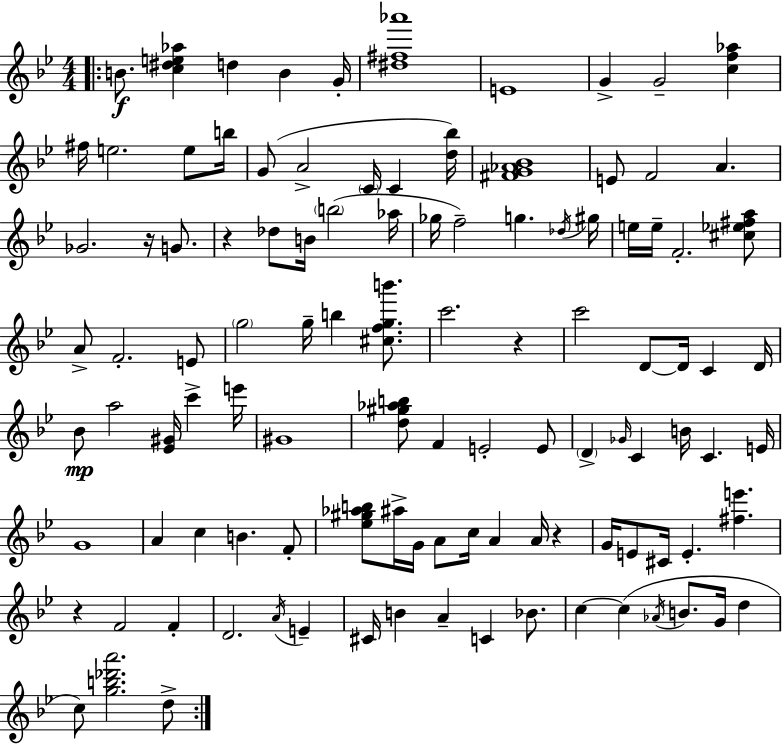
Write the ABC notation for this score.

X:1
T:
M:4/4
L:1/8
K:Bb
|: !f!=B3/2 [c^d=e_a]2 =d2 =B2 .G/2 | [^d^f_a']8 | =E8 | !accent!G2 !tenuto!G4 [cf_a]2 |
^f/2 =e6 =e =b/2 | (G !accent!A4 C/2 C2 [db]/2) | [^FG_AB]8 | =E F4 A3 |
_G6 z/2 =G3/2 | z2 _d =B/2 (=b4 _a/2 | _g/2 !tenuto!f4) =g3 {/_d/2} ^g/2 | =e/2 !tenuto!=e/2 .F6 [^c_e^fa] |
!accent!A .F6 =E | g4 !tenuto!g/2 =b2 [^cfg=b']3/2 | c'6 z2 | c'4 D- D/2 C2 D/2 |
!mp!B a4 [E^G]/2 !accent!c'2 =e'/2 | ^G8 | [d^g_a=b] F2 .=E4 =E | !accent!D2 {_G/2} C2 =B/2 C3 =E/2 |
G8 | A2 c2 =B3 .F | [e^g_a=b] !accent!^a/2 =G/2 =A c/2 =A2 =A/2 z2 | G/2 =E ^C/2 .=E3 [^f=e']3 |
z2 F4 .F2 | D6 {/A/2} !tenuto!=E2 | ^C/2 =B2 !tenuto!A2 =C2 _B3/2 | c2- (c2 {/_A/2} =B3/2 G/2 d2 |
c) [g=b_d'a']6 !accent!=d :|